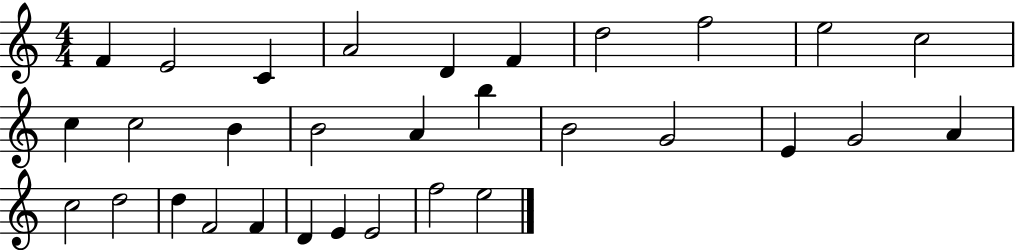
F4/q E4/h C4/q A4/h D4/q F4/q D5/h F5/h E5/h C5/h C5/q C5/h B4/q B4/h A4/q B5/q B4/h G4/h E4/q G4/h A4/q C5/h D5/h D5/q F4/h F4/q D4/q E4/q E4/h F5/h E5/h